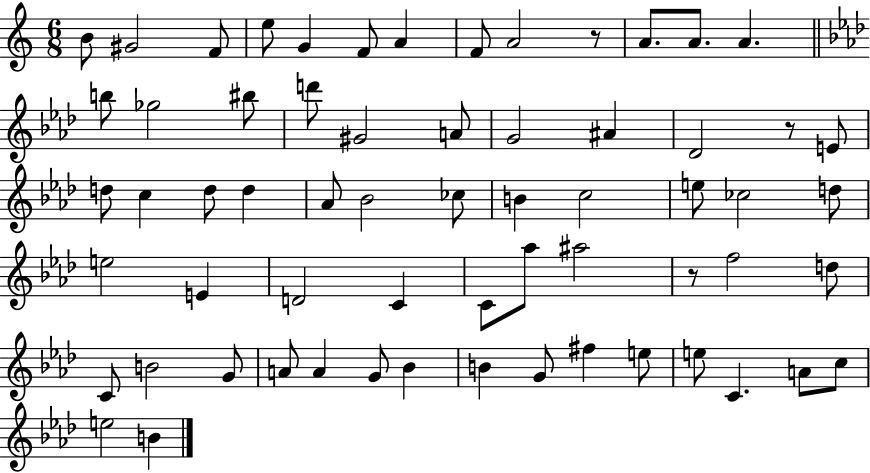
X:1
T:
M:6/8
L:1/8
K:C
B ^G4 F | e G2 F A2 | F A4 z | A3/2 A3/2 A3 ||
K:Ab
=b _g4 ^b | =d' ^G4 =A | G4 ^A2 | D4 z =E |
=d c2 =d =d2 | A B4 _c | =B2 c4 | =e _c4 =d |
=e4 =E2 | =D4 C2 | C a ^a4 | z f4 =d |
C =B4 G | =A =A2 G B2 | =B2 G ^f2 =e | =e C3 =A c |
=e4 =B2 |]